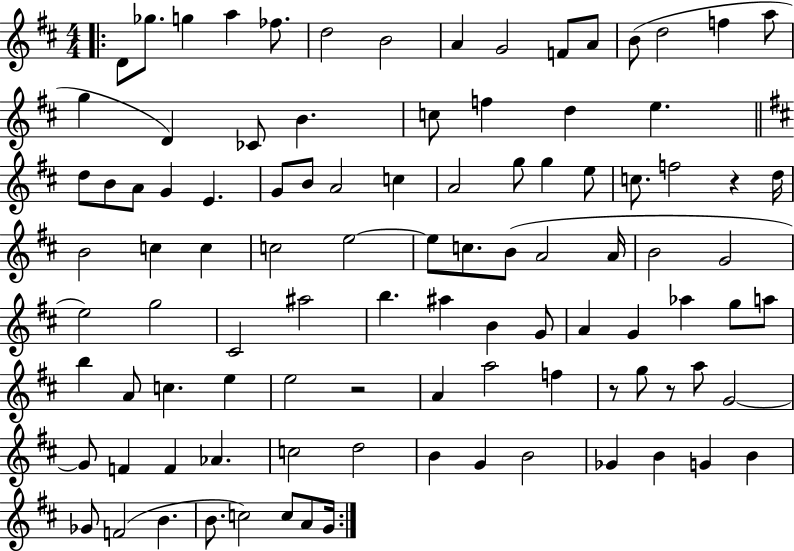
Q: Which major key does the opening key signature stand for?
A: D major